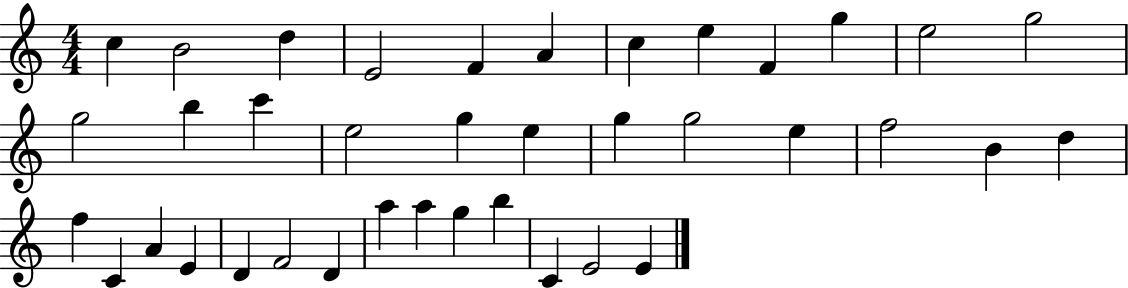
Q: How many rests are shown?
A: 0